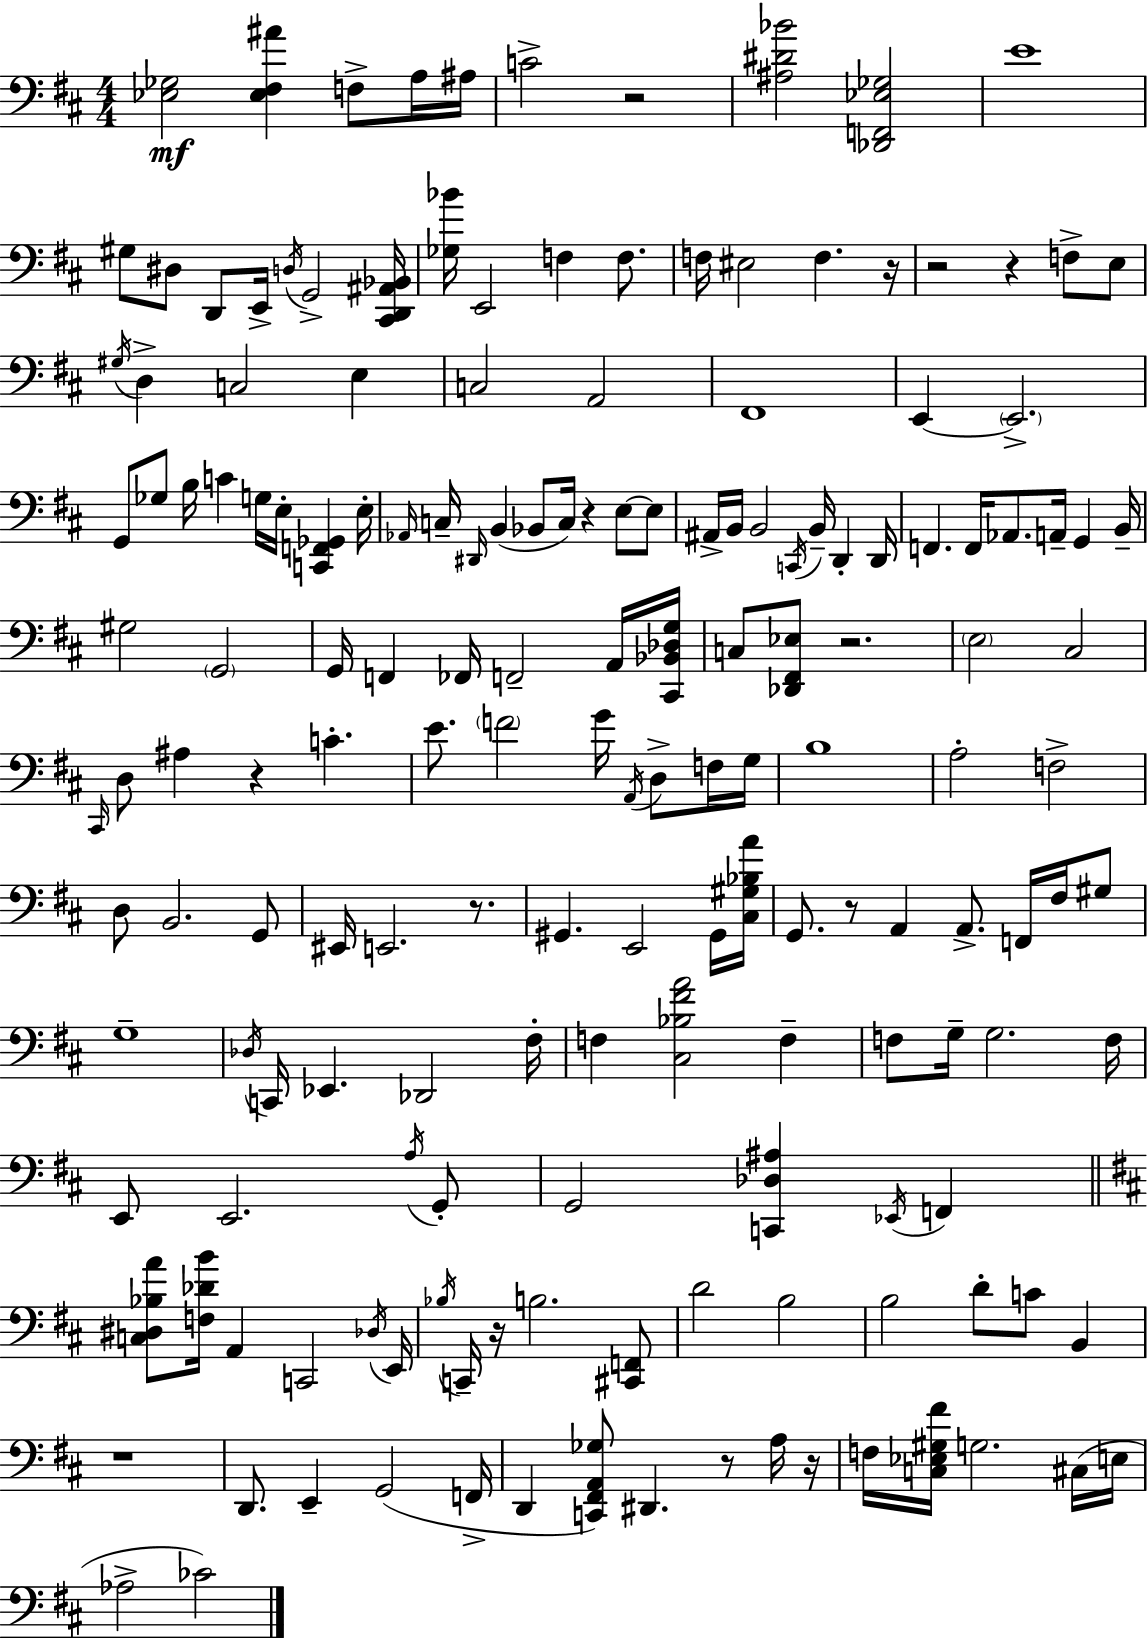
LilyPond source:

{
  \clef bass
  \numericTimeSignature
  \time 4/4
  \key d \major
  <ees ges>2\mf <ees fis ais'>4 f8-> a16 ais16 | c'2-> r2 | <ais dis' bes'>2 <des, f, ees ges>2 | e'1 | \break gis8 dis8 d,8 e,16-> \acciaccatura { d16 } g,2-> <cis, d, ais, bes,>16 | <ges bes'>16 e,2 f4 f8. | f16 eis2 f4. r16 | r2 r4 f8-> e8 | \break \acciaccatura { gis16 } d4-> c2 e4 | c2 a,2 | fis,1 | e,4~ \parenthesize e,2.-> | \break g,8 ges8 b16 c'4 g16 e16-. <c, f, ges,>4 e16-. | \grace { aes,16 } c16-- \grace { dis,16 }( b,4 bes,8 c16) r4 e8~ e8 | ais,16-> b,16 b,2 \acciaccatura { c,16 } b,16-- d,4-. d,16 | f,4. f,16 aes,8. a,16-- g,4 b,16-- | \break gis2 \parenthesize g,2 | g,16 f,4 fes,16 f,2-- a,16 <cis, bes, des g>16 | c8 <des, fis, ees>8 r2. | \parenthesize e2 cis2 | \break \grace { cis,16 } d8 ais4 r4 c'4.-. | e'8. \parenthesize f'2 g'16 \acciaccatura { a,16 } d8-> f16 g16 | b1 | a2-. f2-> | \break d8 b,2. g,8 | eis,16 e,2. r8. | gis,4. e,2 gis,16 <cis gis bes a'>16 | g,8. r8 a,4 a,8.-> f,16 fis16 gis8 | \break g1-- | \acciaccatura { des16 } c,16 ees,4. des,2 fis16-. | f4 <cis bes fis' a'>2 f4-- | f8 g16-- g2. f16 | \break e,8 e,2. \acciaccatura { a16 } g,8-. | g,2 <c, des ais>4 \acciaccatura { ees,16 } f,4 | \bar "||" \break \key d \major <c dis bes a'>8 <f des' b'>16 a,4 c,2 \acciaccatura { des16 } e,16 | \acciaccatura { bes16 } c,16-- r16 b2. <cis, f,>8 | d'2 b2 | b2 d'8-. c'8 b,4 | \break r1 | d,8. e,4-- g,2( f,16-> | d,4 <c, fis, a, ges>8) dis,4. r8 a16 r16 | f16 <c ees gis fis'>16 g2. cis16( e16 | \break aes2-> ces'2) | \bar "|."
}